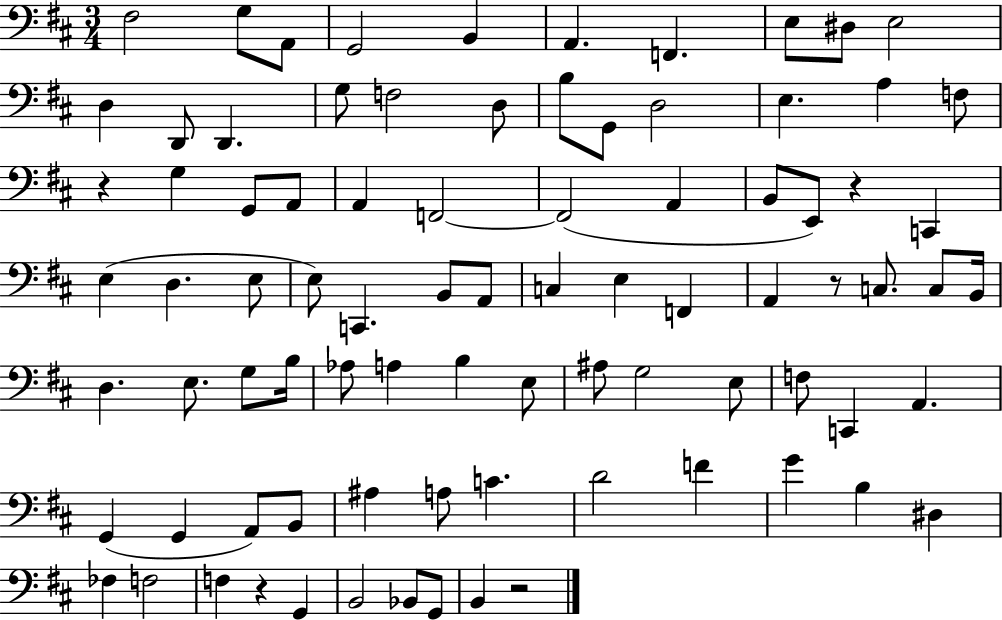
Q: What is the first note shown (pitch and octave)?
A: F#3